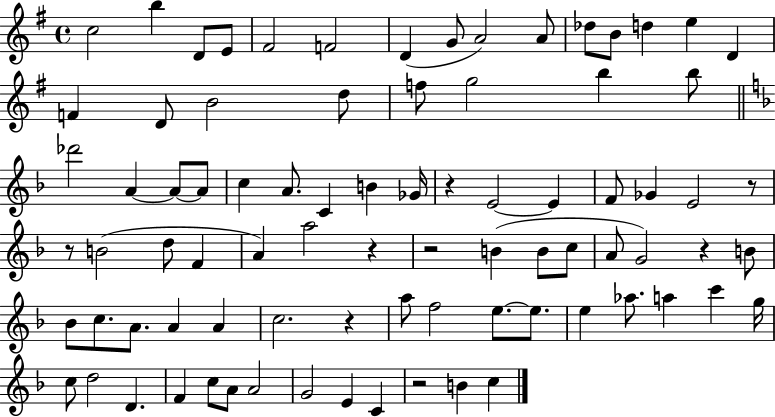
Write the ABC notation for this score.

X:1
T:
M:C
L:1/8
K:G
c4 b2 D E | F4 =F4 | (D2 G A4) A | _d B =d2 e2 =D2 |
=F2 D B4 d | =f g4 b2 b ||
K:F
_d'4 A2- A- A | c2 A3/2 C2 =B2 _G/2 | z2 E4- E2 | F _G2 E4 z |
z (=B4 d F2 | A2) a4 z2 | z4 (=B2 =B c | A G4) z2 =B |
B c3/2 A3/2 A2 A2 | c6 z2 | a f4 e3/2- e3/2 | e2 _a3/2 =a2 c'2 g/2 |
c d4 D3 | F2 c A A4 | G4 E2 C2 | z4 =B2 c2 |]